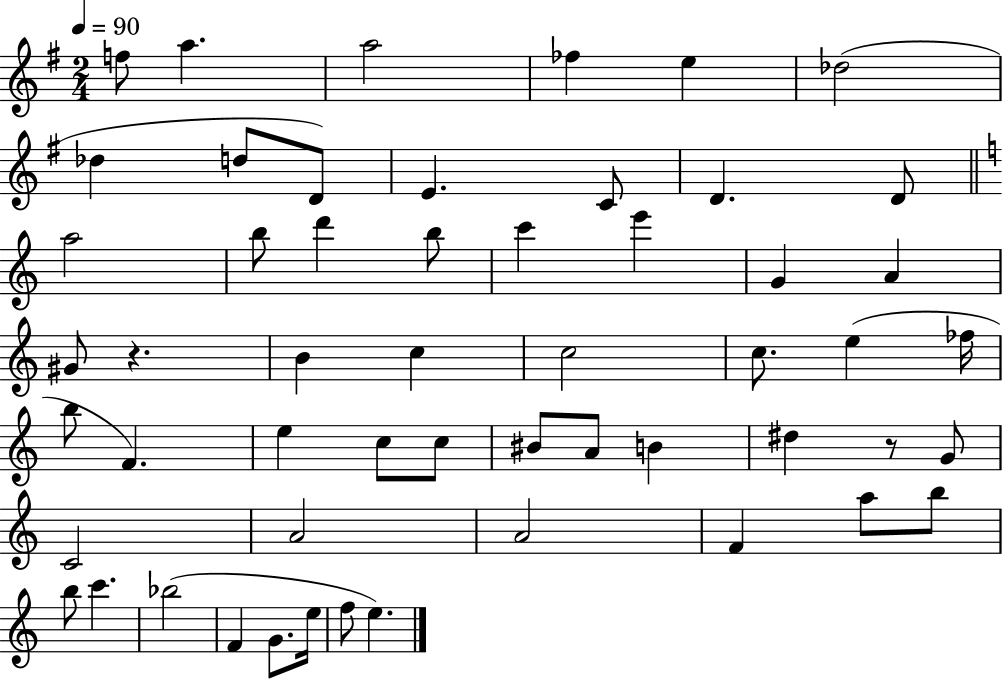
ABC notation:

X:1
T:
M:2/4
L:1/8
Q:1/4=90
K:G
=f a3 | a4 | _f2 e2 | (_d4 |
_d2 =d =D) | E3 C | D3 D ||
K:C
a4 | b d'2 b | c'2 e'2 | G2 A2 |
^G z3 | B2 c2 | c4 | c3/2 (e2 _f/2 |
b F3) | e2 c c | ^B A =B2 | ^d2 z G |
C4 | A4 | A4 | F2 a b |
b c'3 | (_b4 | F2 G3/2 e/2 | f e3) |]